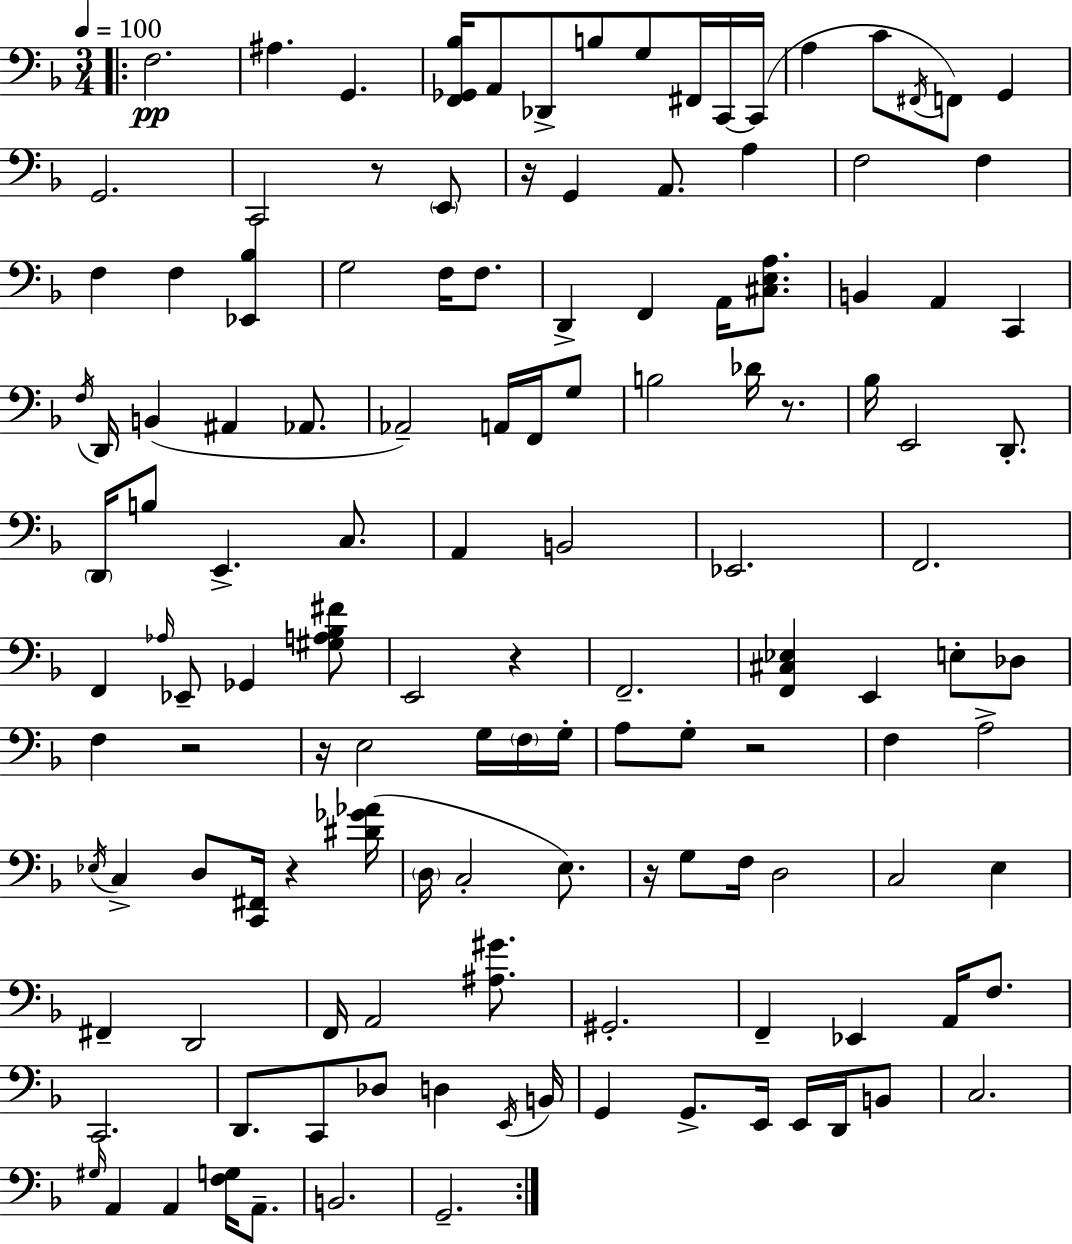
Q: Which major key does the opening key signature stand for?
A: F major